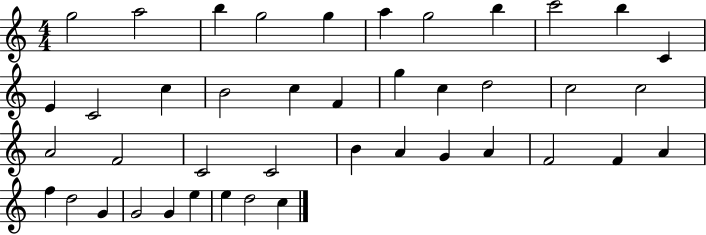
G5/h A5/h B5/q G5/h G5/q A5/q G5/h B5/q C6/h B5/q C4/q E4/q C4/h C5/q B4/h C5/q F4/q G5/q C5/q D5/h C5/h C5/h A4/h F4/h C4/h C4/h B4/q A4/q G4/q A4/q F4/h F4/q A4/q F5/q D5/h G4/q G4/h G4/q E5/q E5/q D5/h C5/q